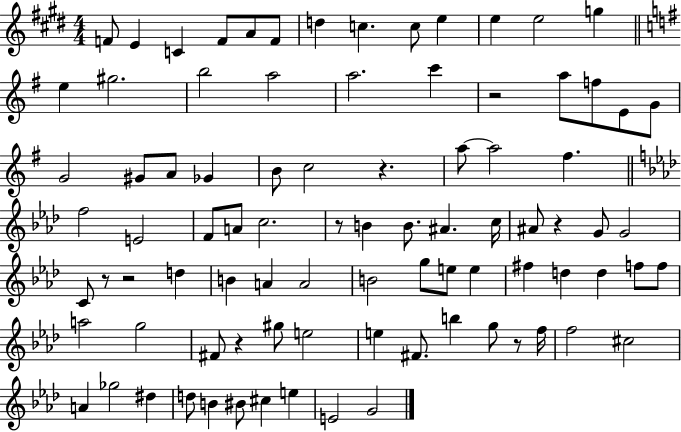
F4/e E4/q C4/q F4/e A4/e F4/e D5/q C5/q. C5/e E5/q E5/q E5/h G5/q E5/q G#5/h. B5/h A5/h A5/h. C6/q R/h A5/e F5/e E4/e G4/e G4/h G#4/e A4/e Gb4/q B4/e C5/h R/q. A5/e A5/h F#5/q. F5/h E4/h F4/e A4/e C5/h. R/e B4/q B4/e. A#4/q. C5/s A#4/e R/q G4/e G4/h C4/e R/e R/h D5/q B4/q A4/q A4/h B4/h G5/e E5/e E5/q F#5/q D5/q D5/q F5/e F5/e A5/h G5/h F#4/e R/q G#5/e E5/h E5/q F#4/e. B5/q G5/e R/e F5/s F5/h C#5/h A4/q Gb5/h D#5/q D5/e B4/q B#4/e C#5/q E5/q E4/h G4/h